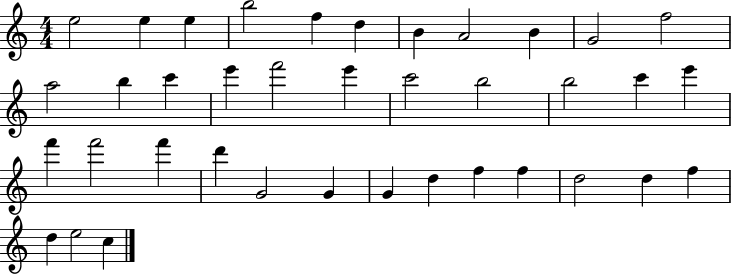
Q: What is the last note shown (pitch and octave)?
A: C5